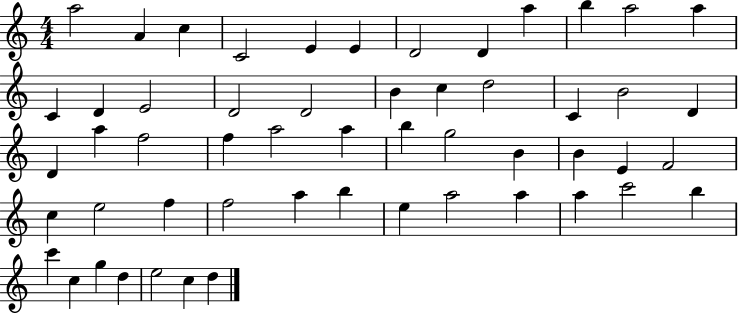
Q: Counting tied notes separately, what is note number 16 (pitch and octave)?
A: D4